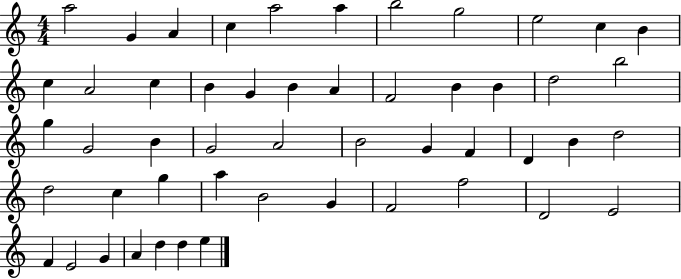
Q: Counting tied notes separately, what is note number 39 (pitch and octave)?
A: B4